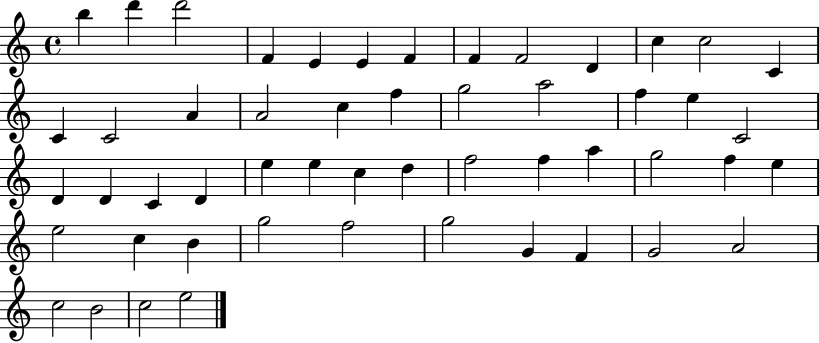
B5/q D6/q D6/h F4/q E4/q E4/q F4/q F4/q F4/h D4/q C5/q C5/h C4/q C4/q C4/h A4/q A4/h C5/q F5/q G5/h A5/h F5/q E5/q C4/h D4/q D4/q C4/q D4/q E5/q E5/q C5/q D5/q F5/h F5/q A5/q G5/h F5/q E5/q E5/h C5/q B4/q G5/h F5/h G5/h G4/q F4/q G4/h A4/h C5/h B4/h C5/h E5/h